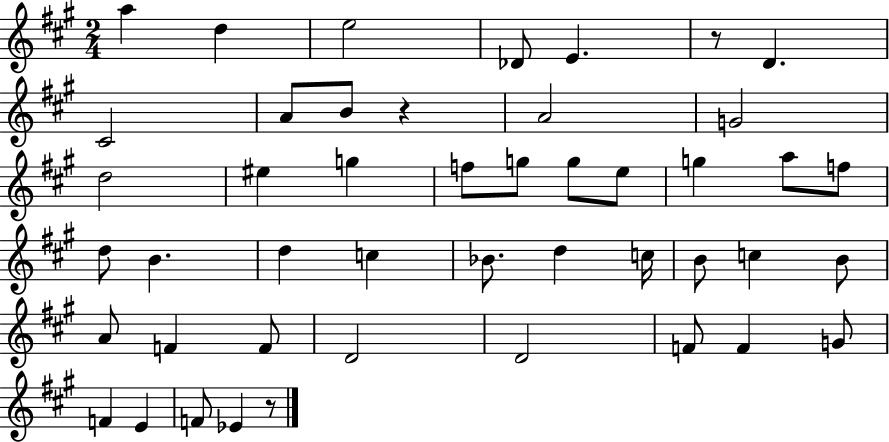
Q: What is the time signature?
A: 2/4